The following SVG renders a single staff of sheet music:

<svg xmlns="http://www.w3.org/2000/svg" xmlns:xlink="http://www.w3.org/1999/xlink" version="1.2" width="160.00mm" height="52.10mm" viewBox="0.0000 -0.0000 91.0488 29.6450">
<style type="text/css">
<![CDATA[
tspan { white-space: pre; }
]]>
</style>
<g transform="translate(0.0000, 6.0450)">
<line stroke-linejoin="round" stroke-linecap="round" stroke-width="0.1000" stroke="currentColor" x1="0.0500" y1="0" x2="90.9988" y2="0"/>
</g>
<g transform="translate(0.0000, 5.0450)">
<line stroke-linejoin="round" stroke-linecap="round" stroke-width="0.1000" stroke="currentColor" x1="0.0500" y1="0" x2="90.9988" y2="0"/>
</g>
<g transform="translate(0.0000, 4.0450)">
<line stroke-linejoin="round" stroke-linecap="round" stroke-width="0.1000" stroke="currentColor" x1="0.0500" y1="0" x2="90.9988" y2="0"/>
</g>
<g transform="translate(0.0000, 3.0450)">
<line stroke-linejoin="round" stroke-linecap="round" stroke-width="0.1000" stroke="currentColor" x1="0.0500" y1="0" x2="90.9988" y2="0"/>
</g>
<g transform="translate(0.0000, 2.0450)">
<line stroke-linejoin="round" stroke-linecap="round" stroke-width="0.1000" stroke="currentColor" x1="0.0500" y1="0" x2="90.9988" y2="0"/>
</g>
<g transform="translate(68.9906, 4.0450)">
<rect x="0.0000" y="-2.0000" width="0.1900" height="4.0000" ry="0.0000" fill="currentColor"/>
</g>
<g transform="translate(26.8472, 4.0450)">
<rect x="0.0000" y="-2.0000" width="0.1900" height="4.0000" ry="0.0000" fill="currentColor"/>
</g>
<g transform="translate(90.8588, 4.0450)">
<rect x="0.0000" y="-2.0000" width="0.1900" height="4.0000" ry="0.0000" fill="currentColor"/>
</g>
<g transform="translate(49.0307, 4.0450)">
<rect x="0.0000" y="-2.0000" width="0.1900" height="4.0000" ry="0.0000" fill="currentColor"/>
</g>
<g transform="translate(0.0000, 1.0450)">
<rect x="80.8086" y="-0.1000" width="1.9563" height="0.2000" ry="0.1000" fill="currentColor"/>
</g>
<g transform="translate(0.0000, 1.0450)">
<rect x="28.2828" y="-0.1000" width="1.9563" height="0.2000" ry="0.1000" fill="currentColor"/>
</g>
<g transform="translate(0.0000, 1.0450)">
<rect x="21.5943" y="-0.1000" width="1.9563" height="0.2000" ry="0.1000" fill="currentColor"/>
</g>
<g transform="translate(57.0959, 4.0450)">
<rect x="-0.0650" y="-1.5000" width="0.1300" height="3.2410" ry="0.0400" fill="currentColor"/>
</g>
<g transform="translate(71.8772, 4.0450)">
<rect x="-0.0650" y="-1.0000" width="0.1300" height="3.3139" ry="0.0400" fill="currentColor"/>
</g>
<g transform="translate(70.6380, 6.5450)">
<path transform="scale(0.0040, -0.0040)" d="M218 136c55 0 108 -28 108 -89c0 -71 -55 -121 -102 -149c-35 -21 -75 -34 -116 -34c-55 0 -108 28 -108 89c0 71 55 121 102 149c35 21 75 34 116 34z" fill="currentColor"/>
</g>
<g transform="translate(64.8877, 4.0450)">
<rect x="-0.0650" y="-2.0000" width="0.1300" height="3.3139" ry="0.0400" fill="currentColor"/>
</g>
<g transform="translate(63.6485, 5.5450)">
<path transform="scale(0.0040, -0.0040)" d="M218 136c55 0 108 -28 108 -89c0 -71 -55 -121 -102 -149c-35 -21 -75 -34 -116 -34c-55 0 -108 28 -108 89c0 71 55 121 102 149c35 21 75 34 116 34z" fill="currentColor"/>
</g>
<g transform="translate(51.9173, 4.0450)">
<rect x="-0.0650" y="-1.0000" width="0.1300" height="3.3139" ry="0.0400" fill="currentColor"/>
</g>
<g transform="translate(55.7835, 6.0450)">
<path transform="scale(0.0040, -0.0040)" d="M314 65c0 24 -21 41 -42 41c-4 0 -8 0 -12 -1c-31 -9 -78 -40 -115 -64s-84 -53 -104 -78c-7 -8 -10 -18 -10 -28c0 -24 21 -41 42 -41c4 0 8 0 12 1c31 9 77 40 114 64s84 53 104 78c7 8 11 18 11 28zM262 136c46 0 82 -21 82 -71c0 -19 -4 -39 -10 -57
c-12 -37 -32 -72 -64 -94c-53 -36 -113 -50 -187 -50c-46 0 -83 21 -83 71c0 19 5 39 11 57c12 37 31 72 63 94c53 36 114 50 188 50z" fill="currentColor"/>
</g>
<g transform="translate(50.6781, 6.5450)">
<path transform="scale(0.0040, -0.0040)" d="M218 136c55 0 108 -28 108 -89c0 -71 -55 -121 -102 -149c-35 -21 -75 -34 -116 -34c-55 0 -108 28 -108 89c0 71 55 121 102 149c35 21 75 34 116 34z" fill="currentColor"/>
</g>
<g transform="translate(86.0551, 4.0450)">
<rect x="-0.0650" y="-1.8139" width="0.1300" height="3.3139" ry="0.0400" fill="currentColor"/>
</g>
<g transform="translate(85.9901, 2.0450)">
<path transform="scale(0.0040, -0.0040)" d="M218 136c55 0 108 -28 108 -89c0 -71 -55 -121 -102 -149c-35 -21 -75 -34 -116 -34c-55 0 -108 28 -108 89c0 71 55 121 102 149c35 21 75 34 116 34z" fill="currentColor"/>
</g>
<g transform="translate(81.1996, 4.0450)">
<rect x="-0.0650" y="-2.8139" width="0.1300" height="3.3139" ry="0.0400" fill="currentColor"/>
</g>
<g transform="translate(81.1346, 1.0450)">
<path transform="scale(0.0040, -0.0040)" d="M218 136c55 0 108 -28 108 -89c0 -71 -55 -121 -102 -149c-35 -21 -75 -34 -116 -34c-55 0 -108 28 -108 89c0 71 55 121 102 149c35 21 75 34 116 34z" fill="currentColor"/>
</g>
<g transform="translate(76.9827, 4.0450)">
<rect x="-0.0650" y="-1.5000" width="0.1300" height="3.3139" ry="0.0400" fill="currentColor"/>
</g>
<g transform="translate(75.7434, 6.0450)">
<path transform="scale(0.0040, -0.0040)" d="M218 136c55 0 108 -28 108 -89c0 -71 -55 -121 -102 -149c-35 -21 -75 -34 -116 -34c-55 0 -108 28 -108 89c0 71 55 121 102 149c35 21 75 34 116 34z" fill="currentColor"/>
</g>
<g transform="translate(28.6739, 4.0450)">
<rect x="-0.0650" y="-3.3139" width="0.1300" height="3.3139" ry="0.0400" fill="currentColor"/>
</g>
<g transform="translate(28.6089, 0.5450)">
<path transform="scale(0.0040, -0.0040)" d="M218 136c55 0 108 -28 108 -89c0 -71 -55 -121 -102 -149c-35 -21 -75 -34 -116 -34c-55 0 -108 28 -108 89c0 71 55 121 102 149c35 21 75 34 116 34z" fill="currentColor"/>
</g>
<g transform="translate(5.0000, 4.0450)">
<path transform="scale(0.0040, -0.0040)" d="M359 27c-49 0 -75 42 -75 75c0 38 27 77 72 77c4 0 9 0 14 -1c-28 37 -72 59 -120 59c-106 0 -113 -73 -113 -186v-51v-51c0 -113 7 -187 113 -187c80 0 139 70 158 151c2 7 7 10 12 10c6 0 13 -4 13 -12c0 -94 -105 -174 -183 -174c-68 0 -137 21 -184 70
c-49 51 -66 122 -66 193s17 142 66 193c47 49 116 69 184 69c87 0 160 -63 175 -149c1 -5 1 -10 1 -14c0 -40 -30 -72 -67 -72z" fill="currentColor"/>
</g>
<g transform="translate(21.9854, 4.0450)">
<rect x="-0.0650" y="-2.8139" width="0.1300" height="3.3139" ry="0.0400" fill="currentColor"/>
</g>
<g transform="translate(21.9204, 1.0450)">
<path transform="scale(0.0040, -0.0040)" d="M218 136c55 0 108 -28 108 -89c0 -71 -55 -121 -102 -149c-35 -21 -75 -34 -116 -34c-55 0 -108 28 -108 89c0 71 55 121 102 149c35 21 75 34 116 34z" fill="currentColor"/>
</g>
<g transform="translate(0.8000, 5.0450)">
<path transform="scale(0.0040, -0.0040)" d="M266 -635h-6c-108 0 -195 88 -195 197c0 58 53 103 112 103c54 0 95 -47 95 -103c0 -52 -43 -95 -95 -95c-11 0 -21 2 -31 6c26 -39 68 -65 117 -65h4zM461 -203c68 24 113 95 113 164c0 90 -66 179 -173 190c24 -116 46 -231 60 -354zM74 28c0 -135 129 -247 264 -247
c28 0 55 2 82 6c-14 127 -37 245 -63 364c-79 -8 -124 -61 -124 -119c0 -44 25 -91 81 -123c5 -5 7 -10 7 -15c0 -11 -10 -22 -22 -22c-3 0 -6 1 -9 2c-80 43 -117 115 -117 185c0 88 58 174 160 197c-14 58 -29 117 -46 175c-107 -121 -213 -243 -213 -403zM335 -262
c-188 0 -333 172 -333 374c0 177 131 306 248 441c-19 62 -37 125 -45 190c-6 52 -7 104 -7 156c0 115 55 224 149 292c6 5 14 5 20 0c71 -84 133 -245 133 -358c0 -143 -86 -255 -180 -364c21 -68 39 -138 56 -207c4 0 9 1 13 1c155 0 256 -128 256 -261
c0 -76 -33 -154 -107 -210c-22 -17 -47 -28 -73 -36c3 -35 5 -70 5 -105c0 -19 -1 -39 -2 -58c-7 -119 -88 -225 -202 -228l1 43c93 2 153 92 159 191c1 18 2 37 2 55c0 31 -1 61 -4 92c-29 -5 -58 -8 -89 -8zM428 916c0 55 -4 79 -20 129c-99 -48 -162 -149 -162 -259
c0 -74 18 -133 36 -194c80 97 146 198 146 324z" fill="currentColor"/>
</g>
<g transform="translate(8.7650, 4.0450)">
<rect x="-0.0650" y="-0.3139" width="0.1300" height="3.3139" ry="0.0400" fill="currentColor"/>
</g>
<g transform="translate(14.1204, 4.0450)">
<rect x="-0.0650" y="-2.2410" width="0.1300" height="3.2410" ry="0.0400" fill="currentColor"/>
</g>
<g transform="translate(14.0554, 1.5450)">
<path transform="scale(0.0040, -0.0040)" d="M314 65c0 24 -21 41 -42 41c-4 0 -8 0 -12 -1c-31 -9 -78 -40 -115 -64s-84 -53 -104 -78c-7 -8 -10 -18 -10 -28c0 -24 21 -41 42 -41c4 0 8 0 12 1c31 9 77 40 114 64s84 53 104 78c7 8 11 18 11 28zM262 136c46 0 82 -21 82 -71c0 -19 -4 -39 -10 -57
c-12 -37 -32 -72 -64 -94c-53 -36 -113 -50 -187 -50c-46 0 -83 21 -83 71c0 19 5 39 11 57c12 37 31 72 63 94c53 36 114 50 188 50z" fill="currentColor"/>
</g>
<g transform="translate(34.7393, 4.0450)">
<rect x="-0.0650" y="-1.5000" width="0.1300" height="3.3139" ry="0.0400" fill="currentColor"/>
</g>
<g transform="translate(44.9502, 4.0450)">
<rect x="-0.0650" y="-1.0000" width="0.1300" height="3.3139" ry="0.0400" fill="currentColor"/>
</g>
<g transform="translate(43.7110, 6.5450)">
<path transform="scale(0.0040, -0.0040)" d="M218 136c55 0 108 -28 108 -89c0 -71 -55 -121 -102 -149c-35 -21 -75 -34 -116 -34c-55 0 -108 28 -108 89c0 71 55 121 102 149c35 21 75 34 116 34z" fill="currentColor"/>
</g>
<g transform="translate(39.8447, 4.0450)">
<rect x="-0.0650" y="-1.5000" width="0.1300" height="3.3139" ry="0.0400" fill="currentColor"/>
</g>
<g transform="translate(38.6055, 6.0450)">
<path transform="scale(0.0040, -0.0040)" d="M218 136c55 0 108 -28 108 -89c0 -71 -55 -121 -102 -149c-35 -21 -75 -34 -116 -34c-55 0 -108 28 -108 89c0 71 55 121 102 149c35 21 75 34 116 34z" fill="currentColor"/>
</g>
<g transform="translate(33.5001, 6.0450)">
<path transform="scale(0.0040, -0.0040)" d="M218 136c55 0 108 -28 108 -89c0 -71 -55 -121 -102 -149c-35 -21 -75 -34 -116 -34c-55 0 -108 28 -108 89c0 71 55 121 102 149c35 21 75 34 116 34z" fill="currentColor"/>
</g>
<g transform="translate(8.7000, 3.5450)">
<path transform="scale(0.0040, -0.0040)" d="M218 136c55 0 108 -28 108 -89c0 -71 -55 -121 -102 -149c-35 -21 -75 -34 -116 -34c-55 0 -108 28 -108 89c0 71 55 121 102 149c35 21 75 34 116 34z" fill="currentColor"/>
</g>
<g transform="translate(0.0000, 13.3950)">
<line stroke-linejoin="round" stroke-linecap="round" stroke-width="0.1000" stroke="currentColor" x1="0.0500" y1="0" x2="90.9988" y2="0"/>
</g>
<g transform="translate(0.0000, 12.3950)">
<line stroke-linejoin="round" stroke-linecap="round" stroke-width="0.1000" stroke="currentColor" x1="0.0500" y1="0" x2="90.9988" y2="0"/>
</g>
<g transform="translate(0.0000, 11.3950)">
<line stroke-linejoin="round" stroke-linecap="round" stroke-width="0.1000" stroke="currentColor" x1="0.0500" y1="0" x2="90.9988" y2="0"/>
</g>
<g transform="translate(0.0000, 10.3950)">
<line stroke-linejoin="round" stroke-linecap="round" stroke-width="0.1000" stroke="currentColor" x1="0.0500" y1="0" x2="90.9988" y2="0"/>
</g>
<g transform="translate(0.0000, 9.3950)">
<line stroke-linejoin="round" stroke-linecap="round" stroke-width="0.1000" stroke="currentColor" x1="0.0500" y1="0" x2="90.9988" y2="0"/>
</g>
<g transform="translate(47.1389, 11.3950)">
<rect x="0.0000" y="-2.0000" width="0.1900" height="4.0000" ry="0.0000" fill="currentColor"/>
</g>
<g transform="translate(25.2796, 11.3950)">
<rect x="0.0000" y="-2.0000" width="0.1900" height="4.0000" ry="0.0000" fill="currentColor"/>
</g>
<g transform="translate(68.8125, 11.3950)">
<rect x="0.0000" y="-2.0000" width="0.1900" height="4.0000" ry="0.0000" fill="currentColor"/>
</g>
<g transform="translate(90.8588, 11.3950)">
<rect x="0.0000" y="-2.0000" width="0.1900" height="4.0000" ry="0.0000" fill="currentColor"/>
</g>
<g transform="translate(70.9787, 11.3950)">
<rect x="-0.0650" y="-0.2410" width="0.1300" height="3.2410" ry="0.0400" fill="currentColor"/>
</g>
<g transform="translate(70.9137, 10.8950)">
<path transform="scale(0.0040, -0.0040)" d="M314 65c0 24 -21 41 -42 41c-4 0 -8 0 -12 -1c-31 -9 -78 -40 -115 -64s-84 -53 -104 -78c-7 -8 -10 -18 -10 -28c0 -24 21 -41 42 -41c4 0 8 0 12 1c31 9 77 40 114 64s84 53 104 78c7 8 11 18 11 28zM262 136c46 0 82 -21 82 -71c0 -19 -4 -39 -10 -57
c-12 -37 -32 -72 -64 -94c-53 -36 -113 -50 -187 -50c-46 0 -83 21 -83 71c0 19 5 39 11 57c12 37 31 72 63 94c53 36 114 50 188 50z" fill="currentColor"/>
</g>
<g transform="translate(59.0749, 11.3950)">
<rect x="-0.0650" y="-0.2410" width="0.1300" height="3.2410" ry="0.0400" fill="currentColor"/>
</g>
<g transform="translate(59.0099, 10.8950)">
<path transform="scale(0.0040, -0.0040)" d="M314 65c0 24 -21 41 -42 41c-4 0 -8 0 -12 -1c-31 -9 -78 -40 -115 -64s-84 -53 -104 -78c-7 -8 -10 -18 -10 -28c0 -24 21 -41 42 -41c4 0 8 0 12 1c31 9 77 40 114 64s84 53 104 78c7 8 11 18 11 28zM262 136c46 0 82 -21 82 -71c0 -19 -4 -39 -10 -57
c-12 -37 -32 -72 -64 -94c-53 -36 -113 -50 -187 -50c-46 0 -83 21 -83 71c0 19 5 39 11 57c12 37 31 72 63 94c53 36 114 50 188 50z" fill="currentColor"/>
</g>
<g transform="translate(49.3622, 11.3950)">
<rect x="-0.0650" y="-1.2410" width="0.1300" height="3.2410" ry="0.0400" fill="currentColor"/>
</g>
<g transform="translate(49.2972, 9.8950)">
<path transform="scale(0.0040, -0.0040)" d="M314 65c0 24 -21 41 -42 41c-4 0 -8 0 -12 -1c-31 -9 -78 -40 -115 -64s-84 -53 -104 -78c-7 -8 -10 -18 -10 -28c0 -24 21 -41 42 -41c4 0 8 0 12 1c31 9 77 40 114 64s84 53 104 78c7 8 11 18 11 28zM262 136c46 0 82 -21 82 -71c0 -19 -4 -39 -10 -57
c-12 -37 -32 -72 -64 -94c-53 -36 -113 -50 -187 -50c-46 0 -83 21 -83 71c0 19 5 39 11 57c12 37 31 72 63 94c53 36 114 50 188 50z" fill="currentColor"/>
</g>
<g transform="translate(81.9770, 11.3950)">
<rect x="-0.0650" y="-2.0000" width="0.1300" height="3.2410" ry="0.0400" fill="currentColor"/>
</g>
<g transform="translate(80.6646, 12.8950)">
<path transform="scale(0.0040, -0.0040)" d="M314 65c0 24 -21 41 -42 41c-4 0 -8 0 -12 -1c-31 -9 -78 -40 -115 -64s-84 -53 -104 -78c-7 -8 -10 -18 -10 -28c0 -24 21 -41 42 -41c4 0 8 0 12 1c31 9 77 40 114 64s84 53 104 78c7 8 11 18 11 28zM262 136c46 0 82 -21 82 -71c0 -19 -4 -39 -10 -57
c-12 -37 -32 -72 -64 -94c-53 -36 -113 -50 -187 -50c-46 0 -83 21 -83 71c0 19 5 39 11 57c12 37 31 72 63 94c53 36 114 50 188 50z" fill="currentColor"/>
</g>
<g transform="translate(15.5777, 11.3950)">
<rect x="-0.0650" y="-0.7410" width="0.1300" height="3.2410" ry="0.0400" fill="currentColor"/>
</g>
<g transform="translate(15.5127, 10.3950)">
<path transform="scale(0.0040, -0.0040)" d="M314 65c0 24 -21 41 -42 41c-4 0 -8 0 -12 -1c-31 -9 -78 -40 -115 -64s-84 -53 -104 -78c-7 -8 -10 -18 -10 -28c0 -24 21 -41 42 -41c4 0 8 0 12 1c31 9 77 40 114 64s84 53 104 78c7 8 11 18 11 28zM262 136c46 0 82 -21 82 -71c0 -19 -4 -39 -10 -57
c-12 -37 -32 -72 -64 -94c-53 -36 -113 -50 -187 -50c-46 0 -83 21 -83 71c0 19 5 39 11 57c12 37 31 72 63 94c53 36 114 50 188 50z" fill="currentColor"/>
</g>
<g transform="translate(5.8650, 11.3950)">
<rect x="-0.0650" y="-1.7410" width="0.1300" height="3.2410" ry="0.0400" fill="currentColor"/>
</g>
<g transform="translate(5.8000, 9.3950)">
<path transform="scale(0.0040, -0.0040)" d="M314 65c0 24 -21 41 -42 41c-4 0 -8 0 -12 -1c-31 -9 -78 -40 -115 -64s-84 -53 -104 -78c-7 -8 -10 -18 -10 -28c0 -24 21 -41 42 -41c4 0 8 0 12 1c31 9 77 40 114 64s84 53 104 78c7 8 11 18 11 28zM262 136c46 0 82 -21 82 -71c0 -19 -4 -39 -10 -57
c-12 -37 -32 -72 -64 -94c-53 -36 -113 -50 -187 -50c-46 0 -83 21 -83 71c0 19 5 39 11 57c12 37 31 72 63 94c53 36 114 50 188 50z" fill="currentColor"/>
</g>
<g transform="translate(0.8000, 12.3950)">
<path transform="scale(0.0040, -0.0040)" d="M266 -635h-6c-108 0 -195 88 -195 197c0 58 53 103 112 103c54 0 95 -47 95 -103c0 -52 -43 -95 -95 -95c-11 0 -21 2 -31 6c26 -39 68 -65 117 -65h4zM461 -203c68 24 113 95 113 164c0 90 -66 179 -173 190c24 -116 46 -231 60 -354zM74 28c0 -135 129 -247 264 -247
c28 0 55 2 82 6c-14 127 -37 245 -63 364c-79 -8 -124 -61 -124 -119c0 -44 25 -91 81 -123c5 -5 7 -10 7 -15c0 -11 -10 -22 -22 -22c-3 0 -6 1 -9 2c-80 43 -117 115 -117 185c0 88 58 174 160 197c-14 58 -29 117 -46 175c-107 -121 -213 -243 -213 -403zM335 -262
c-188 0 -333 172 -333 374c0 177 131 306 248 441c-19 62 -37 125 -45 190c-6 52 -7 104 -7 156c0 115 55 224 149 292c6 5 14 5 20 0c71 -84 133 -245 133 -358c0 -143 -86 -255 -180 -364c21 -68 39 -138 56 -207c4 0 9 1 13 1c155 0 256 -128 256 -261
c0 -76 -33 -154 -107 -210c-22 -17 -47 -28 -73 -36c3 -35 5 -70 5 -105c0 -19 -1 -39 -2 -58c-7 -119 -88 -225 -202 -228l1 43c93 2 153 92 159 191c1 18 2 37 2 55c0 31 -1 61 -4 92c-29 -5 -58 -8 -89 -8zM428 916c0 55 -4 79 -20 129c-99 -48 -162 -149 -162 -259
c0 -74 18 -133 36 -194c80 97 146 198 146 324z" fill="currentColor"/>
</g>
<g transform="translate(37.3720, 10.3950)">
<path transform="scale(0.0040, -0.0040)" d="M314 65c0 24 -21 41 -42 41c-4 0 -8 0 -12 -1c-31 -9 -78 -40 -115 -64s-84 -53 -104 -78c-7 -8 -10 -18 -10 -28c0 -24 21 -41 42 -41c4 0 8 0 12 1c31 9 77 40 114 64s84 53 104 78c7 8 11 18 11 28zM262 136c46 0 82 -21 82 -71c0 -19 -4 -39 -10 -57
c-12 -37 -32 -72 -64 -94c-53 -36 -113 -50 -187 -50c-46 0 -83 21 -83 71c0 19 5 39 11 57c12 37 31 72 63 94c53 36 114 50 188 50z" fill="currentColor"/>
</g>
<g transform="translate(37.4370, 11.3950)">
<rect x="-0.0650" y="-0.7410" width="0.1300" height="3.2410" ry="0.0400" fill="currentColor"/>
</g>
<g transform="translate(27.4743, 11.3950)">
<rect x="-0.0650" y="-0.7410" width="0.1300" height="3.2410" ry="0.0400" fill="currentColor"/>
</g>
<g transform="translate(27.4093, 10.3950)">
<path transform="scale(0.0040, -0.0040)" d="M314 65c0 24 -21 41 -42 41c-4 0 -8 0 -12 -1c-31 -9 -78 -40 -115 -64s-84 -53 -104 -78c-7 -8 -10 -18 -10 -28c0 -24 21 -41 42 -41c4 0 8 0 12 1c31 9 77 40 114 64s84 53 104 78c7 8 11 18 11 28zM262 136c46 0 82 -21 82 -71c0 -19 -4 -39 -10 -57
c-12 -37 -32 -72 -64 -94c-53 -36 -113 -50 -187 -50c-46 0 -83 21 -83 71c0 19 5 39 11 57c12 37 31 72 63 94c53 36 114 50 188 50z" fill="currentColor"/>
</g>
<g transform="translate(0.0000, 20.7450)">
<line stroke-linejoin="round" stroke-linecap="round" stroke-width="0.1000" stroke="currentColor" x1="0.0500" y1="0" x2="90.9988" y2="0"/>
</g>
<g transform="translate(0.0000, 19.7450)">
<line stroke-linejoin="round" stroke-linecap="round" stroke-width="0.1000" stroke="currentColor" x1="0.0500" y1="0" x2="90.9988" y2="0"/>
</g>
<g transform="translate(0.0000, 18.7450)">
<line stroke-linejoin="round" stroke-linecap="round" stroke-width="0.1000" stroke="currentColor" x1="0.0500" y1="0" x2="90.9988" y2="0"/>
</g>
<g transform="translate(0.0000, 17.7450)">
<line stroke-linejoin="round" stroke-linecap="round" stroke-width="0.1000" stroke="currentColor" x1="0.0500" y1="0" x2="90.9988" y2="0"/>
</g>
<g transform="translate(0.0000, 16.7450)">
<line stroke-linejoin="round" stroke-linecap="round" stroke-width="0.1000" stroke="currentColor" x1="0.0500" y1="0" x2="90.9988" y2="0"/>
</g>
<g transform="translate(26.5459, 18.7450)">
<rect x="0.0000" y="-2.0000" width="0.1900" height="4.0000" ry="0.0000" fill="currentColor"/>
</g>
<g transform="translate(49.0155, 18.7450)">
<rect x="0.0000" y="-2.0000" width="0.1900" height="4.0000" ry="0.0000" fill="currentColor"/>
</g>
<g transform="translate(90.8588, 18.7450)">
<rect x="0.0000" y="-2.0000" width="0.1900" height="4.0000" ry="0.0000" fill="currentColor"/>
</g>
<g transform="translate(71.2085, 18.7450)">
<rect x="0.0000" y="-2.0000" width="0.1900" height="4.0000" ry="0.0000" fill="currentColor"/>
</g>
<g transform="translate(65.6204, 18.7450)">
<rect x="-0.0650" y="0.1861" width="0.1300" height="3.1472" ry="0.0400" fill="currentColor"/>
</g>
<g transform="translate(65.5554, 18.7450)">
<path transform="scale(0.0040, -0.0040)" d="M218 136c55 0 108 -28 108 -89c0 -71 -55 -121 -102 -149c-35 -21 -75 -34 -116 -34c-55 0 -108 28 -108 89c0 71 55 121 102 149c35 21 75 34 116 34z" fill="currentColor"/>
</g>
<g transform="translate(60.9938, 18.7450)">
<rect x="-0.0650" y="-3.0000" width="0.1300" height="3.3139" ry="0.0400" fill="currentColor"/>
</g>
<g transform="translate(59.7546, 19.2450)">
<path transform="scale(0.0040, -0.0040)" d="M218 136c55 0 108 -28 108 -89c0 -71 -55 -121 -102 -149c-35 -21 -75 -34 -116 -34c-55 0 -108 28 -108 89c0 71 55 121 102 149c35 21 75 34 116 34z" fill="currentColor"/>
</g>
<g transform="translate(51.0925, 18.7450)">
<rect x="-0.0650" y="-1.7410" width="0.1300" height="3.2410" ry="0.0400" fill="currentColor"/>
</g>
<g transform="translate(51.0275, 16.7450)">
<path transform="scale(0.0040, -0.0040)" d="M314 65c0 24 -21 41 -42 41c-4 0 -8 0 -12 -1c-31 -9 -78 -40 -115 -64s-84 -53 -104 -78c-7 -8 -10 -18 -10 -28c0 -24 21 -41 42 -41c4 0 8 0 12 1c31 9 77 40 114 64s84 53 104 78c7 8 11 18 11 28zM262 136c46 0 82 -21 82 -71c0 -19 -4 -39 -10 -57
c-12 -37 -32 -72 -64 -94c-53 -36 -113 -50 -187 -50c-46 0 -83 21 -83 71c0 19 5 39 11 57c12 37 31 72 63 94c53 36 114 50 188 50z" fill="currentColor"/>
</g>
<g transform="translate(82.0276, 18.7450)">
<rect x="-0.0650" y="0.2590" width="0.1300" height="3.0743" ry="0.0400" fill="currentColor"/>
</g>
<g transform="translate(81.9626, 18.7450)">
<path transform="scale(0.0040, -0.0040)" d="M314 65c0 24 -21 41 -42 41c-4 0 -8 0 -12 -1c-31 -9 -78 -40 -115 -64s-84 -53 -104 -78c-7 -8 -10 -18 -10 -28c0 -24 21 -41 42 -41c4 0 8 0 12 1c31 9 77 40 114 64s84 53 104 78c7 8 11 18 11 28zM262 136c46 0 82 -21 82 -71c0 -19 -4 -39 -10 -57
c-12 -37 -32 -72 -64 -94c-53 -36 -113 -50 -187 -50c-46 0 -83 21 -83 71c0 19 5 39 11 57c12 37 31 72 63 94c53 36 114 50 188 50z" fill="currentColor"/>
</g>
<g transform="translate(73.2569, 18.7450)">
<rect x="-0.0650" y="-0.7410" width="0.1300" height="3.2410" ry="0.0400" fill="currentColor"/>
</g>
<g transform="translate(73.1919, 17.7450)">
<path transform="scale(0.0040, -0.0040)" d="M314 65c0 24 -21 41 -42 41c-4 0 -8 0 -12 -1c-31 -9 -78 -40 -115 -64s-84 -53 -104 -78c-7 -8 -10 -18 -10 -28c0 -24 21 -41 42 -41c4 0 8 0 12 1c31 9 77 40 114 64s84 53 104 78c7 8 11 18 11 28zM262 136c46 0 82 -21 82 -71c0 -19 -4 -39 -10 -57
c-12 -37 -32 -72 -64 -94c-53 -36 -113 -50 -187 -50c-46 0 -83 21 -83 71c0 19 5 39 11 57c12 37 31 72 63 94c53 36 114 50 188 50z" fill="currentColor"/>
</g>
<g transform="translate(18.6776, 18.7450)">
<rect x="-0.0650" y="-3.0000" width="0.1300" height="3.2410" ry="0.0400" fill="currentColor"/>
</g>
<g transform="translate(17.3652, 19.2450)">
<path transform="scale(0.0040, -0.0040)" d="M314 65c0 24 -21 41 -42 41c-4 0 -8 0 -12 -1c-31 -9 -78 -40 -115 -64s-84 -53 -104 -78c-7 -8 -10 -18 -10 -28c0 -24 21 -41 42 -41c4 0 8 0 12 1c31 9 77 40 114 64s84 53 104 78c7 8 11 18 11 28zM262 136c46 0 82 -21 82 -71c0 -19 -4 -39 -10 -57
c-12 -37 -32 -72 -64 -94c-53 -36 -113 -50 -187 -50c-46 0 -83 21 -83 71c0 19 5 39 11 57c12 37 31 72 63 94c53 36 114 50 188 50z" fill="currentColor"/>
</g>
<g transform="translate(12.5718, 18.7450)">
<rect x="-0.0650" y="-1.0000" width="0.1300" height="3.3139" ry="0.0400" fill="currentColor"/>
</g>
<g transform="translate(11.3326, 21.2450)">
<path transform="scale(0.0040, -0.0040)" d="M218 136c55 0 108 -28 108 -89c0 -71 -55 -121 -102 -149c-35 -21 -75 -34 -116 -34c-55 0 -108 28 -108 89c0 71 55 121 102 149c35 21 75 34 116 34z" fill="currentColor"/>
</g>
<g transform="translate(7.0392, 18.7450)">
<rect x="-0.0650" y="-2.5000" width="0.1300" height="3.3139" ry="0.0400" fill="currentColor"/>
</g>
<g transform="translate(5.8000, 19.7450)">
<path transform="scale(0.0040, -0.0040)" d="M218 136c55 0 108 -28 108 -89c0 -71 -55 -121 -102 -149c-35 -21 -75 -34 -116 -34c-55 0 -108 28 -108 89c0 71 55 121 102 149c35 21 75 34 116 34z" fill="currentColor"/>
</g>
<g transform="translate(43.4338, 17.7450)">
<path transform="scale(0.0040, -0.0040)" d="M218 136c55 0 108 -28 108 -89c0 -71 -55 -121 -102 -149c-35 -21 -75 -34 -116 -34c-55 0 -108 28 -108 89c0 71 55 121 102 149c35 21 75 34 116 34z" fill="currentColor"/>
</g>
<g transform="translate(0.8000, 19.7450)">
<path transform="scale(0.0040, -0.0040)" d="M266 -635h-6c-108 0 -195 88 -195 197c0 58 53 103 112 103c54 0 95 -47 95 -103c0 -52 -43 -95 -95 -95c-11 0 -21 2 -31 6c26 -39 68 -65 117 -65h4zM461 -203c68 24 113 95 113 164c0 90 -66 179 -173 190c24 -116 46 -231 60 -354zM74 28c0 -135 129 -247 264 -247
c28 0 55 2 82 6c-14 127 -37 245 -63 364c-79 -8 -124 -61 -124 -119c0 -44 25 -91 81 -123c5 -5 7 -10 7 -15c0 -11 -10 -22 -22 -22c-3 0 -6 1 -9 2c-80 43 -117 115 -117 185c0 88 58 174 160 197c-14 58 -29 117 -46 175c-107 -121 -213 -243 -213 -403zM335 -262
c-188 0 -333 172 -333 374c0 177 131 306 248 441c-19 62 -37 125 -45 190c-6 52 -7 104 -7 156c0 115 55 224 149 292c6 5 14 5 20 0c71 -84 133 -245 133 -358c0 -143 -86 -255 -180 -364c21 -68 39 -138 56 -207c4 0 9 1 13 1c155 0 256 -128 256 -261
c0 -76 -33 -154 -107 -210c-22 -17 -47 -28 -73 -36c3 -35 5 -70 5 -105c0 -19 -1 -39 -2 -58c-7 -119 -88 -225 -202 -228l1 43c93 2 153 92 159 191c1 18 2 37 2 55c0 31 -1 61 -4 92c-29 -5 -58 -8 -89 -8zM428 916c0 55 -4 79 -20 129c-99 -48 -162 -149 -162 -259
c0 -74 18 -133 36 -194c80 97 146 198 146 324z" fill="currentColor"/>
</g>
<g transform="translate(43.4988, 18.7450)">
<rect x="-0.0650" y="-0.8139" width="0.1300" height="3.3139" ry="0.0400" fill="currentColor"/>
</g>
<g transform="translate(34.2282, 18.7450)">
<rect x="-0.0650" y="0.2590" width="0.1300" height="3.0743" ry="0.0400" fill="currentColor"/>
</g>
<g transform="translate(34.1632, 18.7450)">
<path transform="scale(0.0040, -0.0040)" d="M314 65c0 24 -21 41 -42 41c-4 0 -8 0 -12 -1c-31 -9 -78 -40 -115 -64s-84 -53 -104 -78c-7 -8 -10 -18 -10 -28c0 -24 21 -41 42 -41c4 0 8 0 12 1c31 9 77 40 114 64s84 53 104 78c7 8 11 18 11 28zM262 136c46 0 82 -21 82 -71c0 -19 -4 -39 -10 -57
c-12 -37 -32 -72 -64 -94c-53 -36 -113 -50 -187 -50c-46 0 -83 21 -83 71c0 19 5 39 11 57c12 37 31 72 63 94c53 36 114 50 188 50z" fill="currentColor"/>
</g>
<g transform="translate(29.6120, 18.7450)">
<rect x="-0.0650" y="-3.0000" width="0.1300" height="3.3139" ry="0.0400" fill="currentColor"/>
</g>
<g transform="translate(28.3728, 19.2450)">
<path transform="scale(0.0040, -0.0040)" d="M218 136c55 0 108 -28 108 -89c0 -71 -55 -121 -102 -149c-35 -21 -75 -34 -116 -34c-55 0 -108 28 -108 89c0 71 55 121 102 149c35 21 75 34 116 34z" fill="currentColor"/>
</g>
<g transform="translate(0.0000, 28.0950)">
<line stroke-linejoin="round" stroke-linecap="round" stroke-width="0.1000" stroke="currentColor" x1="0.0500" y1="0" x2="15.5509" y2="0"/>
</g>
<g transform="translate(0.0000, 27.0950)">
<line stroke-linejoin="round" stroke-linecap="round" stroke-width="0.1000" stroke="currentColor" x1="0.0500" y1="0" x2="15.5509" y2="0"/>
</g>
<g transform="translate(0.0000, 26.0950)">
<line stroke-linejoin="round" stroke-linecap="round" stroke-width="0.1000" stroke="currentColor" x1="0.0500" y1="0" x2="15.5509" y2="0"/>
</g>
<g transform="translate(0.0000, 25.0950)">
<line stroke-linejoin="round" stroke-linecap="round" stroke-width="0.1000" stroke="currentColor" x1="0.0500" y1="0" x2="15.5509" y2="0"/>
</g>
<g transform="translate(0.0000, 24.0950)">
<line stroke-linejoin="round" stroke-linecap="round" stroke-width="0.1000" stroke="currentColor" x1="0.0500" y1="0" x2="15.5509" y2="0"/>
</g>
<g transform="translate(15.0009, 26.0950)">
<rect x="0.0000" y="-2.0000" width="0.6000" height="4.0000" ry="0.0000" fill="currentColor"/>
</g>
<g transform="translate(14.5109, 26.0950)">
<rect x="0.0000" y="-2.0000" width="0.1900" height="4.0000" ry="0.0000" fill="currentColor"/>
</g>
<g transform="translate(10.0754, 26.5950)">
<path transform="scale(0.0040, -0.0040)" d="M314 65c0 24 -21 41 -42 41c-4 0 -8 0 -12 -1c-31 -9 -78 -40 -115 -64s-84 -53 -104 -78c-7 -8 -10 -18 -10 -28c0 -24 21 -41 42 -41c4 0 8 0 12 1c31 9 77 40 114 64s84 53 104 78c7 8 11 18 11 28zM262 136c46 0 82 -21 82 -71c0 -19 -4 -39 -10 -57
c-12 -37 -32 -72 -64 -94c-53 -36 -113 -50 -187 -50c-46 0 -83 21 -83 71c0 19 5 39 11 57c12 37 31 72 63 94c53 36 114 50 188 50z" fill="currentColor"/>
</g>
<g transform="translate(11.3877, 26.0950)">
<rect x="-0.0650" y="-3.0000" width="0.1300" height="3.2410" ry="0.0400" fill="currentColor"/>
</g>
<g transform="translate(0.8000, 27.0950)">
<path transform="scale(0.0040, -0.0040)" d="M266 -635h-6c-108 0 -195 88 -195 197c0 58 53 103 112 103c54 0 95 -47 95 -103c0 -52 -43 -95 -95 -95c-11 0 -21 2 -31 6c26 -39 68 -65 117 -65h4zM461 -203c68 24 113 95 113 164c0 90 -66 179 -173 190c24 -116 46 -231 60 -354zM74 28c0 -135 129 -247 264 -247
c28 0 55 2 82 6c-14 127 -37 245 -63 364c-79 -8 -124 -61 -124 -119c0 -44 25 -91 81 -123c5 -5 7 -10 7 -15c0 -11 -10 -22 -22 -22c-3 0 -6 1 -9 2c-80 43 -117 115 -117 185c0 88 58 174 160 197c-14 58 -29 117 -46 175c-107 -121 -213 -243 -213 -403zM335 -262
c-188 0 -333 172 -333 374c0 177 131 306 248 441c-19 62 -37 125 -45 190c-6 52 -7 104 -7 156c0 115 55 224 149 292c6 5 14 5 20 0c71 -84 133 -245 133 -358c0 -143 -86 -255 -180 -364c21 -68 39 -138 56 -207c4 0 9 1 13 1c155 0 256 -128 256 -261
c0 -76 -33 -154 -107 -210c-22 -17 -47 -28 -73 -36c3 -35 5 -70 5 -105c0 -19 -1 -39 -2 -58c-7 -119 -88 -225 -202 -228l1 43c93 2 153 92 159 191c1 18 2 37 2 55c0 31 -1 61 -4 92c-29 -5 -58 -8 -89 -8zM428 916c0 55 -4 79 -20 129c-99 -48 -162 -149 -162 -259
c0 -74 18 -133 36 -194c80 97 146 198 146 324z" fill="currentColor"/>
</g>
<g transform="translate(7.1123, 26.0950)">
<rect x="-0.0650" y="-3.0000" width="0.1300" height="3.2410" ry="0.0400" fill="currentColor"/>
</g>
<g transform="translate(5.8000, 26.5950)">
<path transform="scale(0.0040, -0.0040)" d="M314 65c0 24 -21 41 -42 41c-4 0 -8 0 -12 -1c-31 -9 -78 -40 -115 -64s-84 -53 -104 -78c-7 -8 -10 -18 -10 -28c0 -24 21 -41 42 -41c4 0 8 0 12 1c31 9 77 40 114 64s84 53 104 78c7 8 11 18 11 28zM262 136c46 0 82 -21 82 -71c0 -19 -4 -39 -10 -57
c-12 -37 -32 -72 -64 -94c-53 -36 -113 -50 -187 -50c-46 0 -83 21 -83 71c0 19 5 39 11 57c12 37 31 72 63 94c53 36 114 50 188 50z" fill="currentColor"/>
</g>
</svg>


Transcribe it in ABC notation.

X:1
T:
M:C
L:1/8
K:C
c2 g4 a2 | b2 E2 E2 D2 | D2 E4 F2 | D2 E2 a2 f2 |
f4 d4 | d4 d4 | e4 c4 | c4 F4 |
G2 D2 A4 | A2 B4 d2 | f4 A2 B2 | d4 B4 |
A4 A4 |]